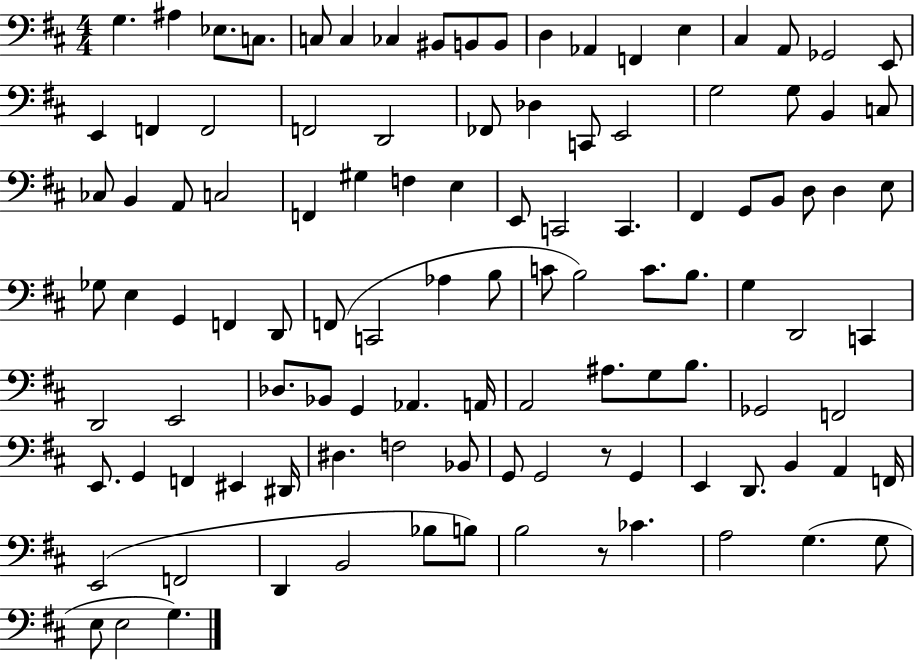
G3/q. A#3/q Eb3/e. C3/e. C3/e C3/q Cb3/q B#2/e B2/e B2/e D3/q Ab2/q F2/q E3/q C#3/q A2/e Gb2/h E2/e E2/q F2/q F2/h F2/h D2/h Fb2/e Db3/q C2/e E2/h G3/h G3/e B2/q C3/e Cb3/e B2/q A2/e C3/h F2/q G#3/q F3/q E3/q E2/e C2/h C2/q. F#2/q G2/e B2/e D3/e D3/q E3/e Gb3/e E3/q G2/q F2/q D2/e F2/e C2/h Ab3/q B3/e C4/e B3/h C4/e. B3/e. G3/q D2/h C2/q D2/h E2/h Db3/e. Bb2/e G2/q Ab2/q. A2/s A2/h A#3/e. G3/e B3/e. Gb2/h F2/h E2/e. G2/q F2/q E#2/q D#2/s D#3/q. F3/h Bb2/e G2/e G2/h R/e G2/q E2/q D2/e. B2/q A2/q F2/s E2/h F2/h D2/q B2/h Bb3/e B3/e B3/h R/e Cb4/q. A3/h G3/q. G3/e E3/e E3/h G3/q.